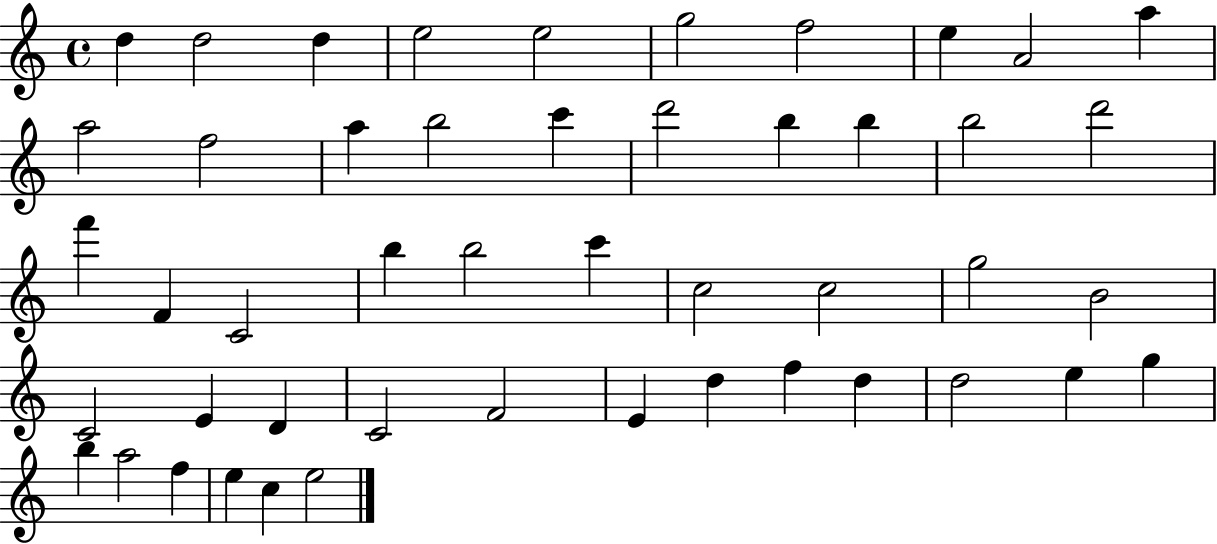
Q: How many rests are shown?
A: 0